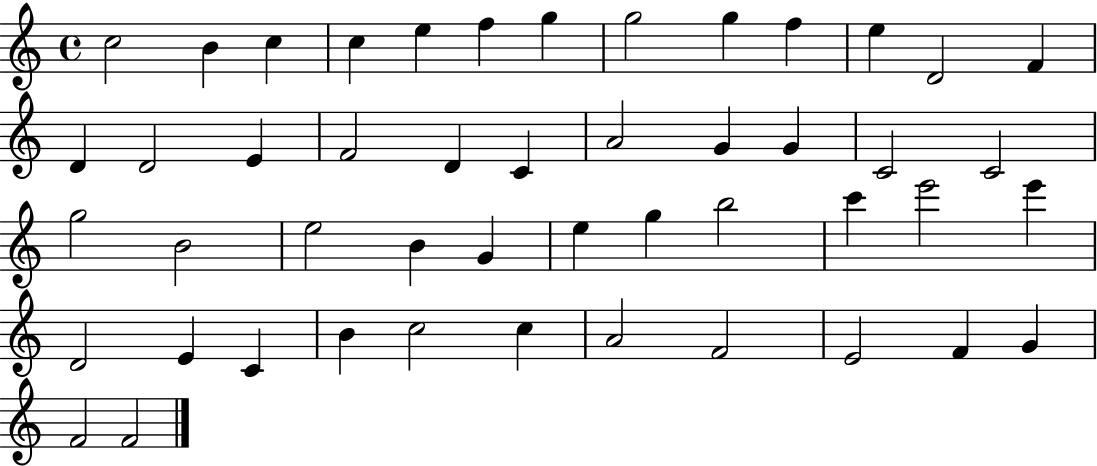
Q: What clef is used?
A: treble